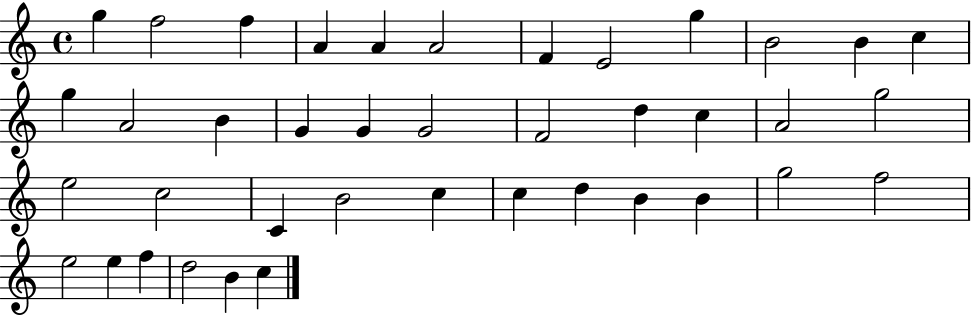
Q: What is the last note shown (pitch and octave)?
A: C5